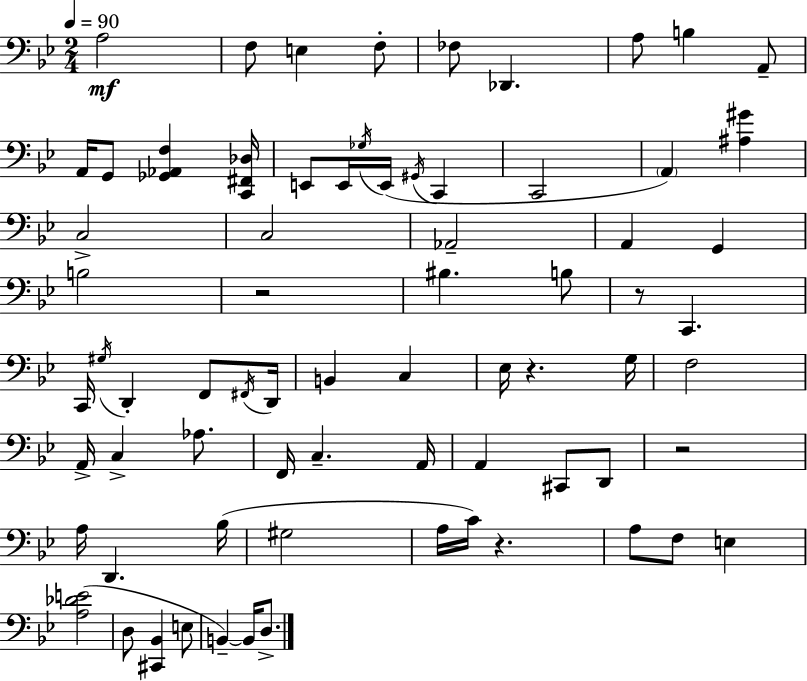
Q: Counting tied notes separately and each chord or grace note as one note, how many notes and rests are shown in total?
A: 72